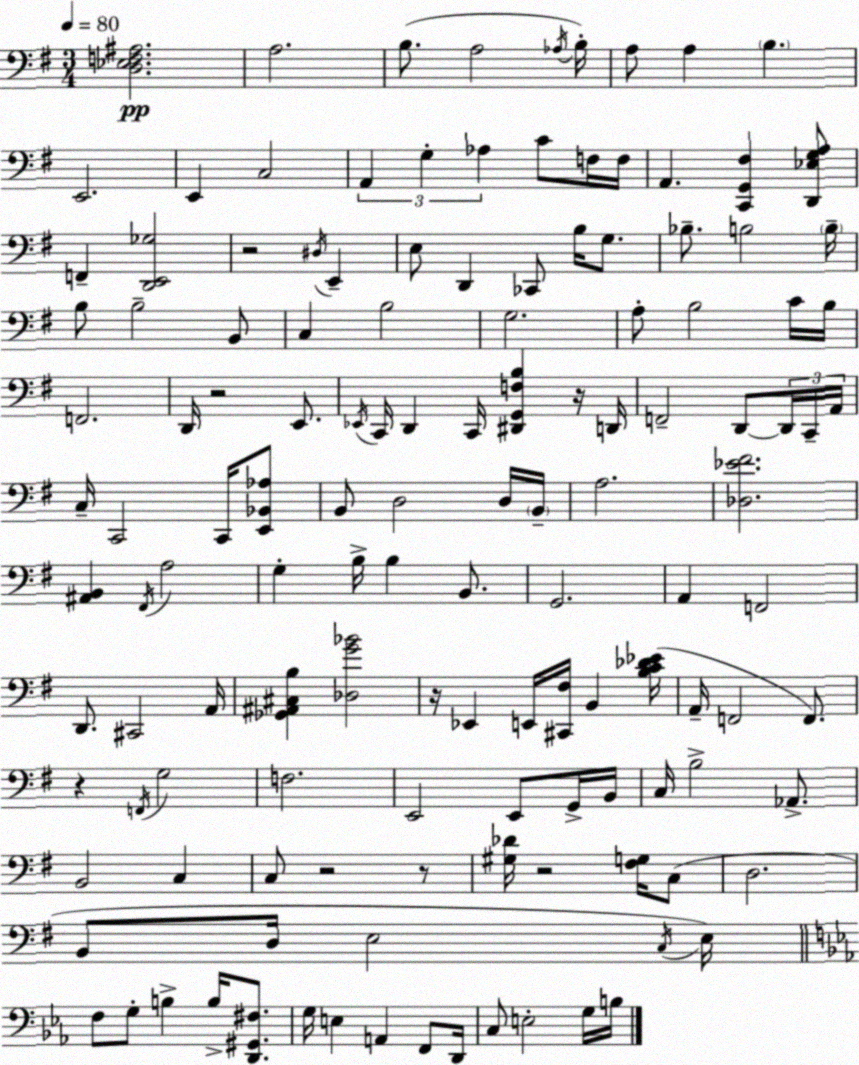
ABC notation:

X:1
T:
M:3/4
L:1/8
Q:1/4=80
K:G clef=bass
!pp![D,_E,=F,^A,]6 | A,6 | (B,3/2 A,4 {/_A,/2} .B,/2) | A, A,2 B,3 |
E,,6 | E,,2 C,4 | (3A,,2 .G,2 _A,2 C =F,/2 =F,/2 | A,,3 [C,,G,,F,]2 [D,,_E,G,A,] |
!tenuto!=F,,2 [D,,E,,_G,]4 | z4 {/^D,/2} !tenuto!E,,2 | E, D,,2 _C,, B,/2 G,3/2 | !tenuto!_B,3/2 =B,4 !tenuto!=B,/2 |
B, !tenuto!B,4 B,, | C,2 B,4 | G,6 | .A, B,4 C/2 B,/2 |
=F,,6 | D,,/2 z4 E,,3/2 | {/_E,,/2} C,,/2 D,,2 C,,/2 [^D,,G,,=F,B,]2 z/2 =D,,/2 | !tenuto!=F,,4 D,,- (3D,,/2 !tenuto!C,,/2 A,,/2 |
!tenuto!C,/2 C,,4 C,,/2 [E,,_B,,_A,] | B,, D,4 D,/2 !tenuto!B,,/2 | A,6 | [_D,_EF]6 |
[^A,,B,,]2 {/F,,/2} =A,4 | .G,2 !accent!B,/2 B,2 B,,3/2 | G,,6 | A,,2 =F,,4 |
D,,3/2 ^C,,4 A,,/2 | [_G,,^A,,^C,B,]2 [_D,=G_B]4 | z/2 _E,,2 =E,,/2 [^C,,F,]/2 B,,2 ([B,=C_D_E]/2 | !tenuto!A,,/2 =F,,4 =F,,3/2) |
z2 {/=F,,/2} G,4 | =F,6 | E,,4 E,, !accent!G,,/2 B,,/2 | C,/2 !accent!B,4 !accent!_A,,3/2 |
B,,4 C,2 | C, z4 z | [^G,_D]/2 z4 [F,=G,]/2 (C, | D,6 |
B,, D,/2 E,4 {/C,/2} E,/2) ||
K:Eb clef=bass
F, .G, !accent!=B,2 !accent!=B,/2 [D,,^G,,^F,]3/2 | G,/2 =E,2 =A,,2 F,, D,,/2 | C, .=E,4 G,/2 =B,/2 |]